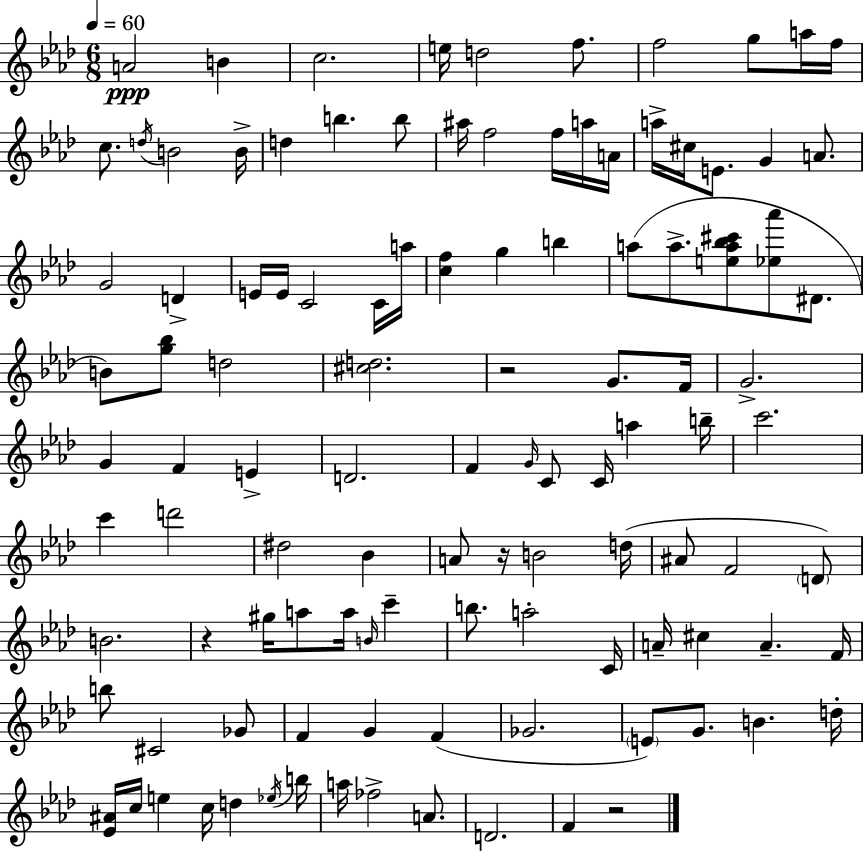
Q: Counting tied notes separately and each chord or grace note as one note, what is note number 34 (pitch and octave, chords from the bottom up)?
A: A5